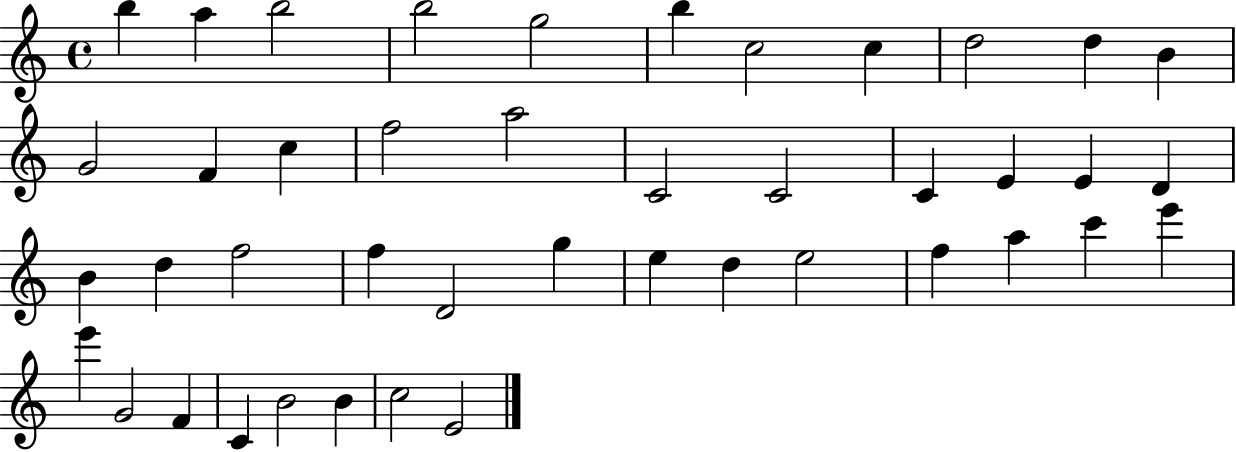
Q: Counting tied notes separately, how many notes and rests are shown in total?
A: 43